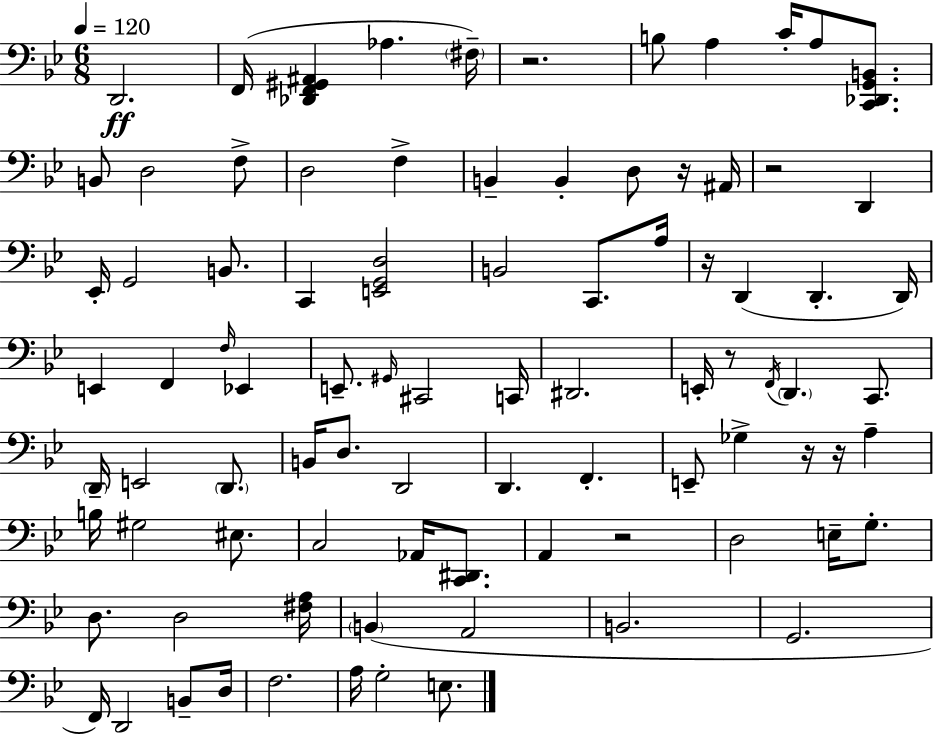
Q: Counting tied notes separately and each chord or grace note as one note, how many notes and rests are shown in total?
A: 88